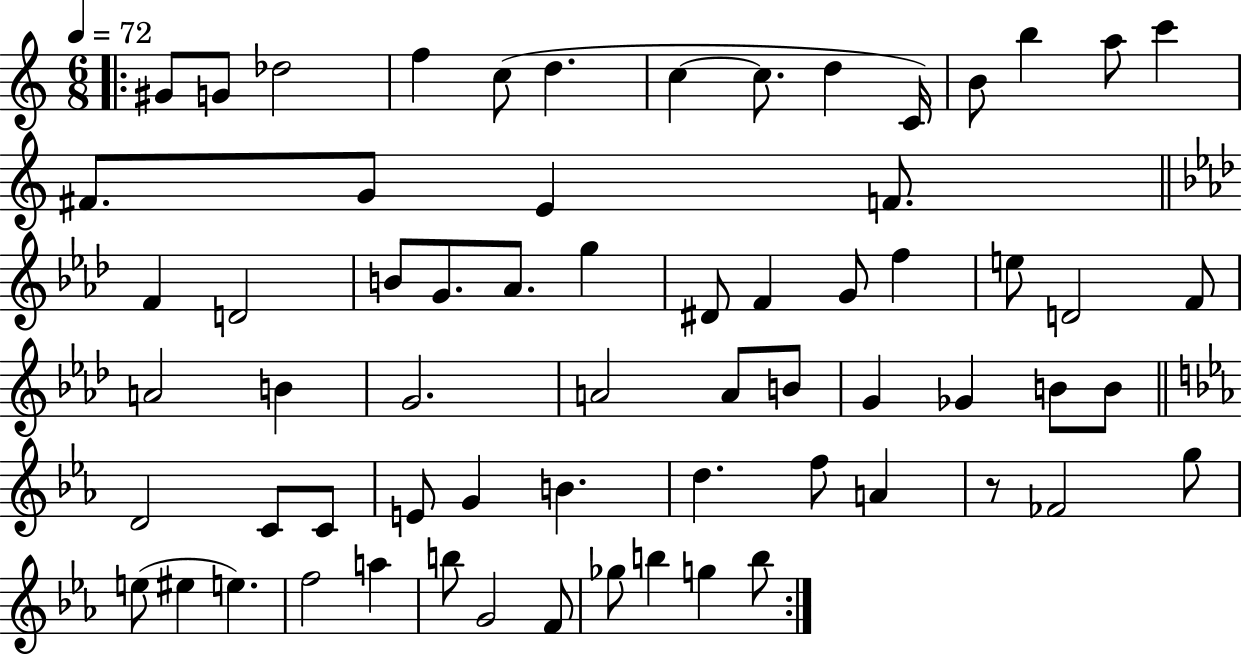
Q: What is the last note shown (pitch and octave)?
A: B5